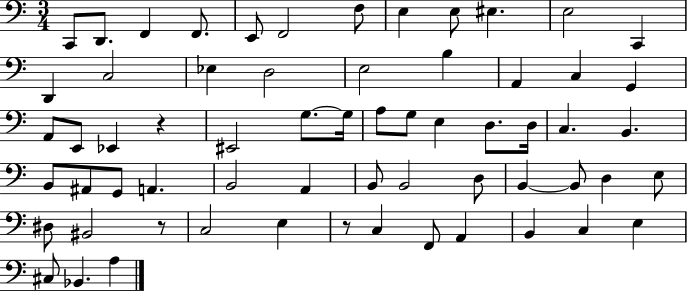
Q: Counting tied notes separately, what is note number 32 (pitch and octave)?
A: D3